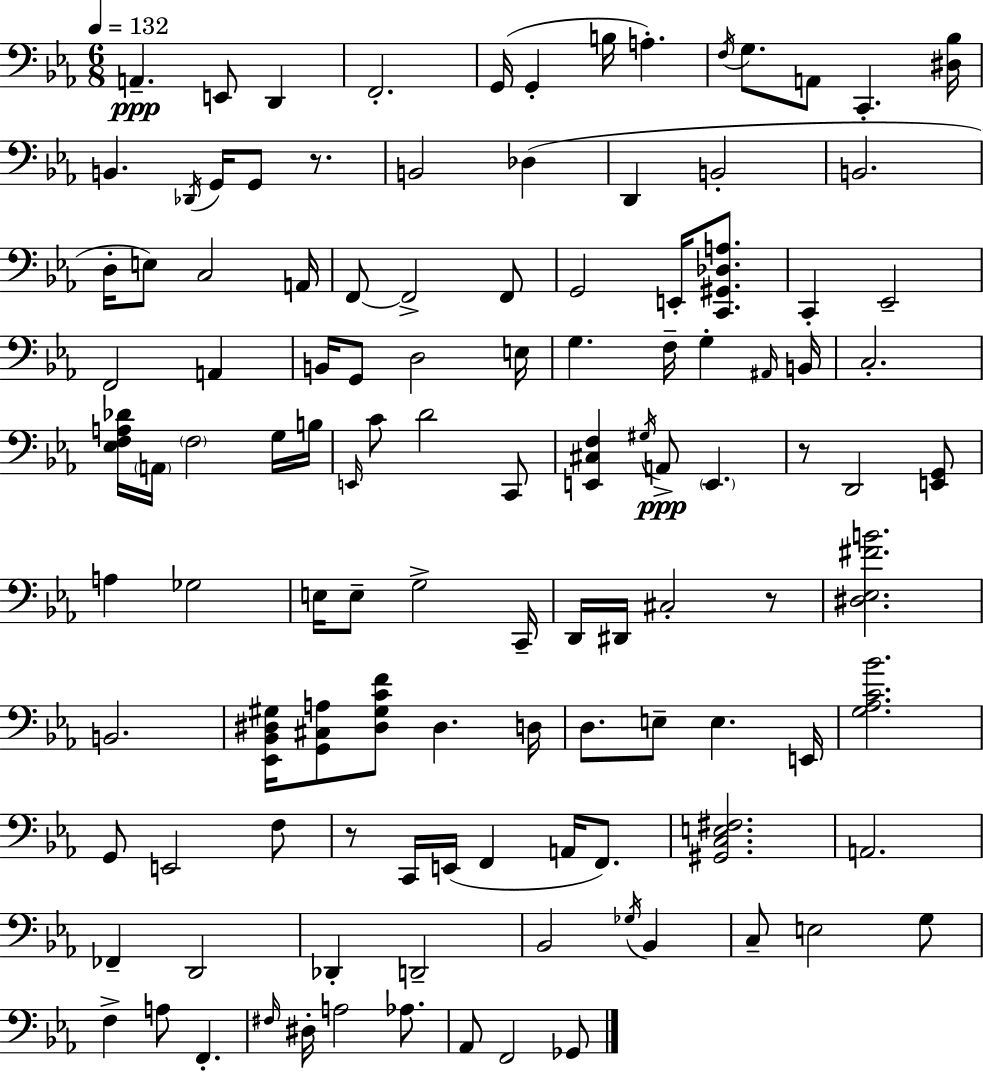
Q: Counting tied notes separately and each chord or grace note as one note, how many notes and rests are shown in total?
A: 116